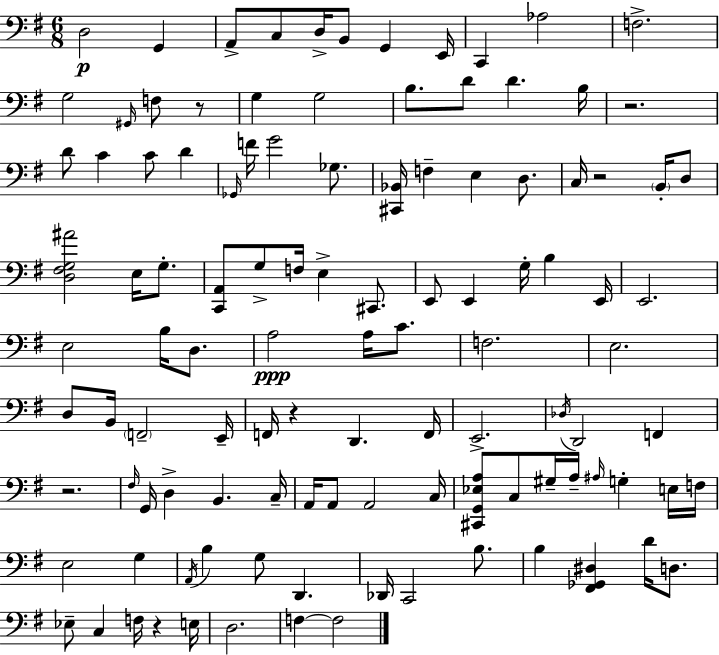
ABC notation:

X:1
T:
M:6/8
L:1/8
K:G clef=bass
!p!D,4 G,,2 | !accent!A,, C, !accent!D,/2 B,, G,,2 E,,/2 | C,,2 _A,4 | !accent!=F,6 |
G,4 {^G,,/2} =F, z | G,2 G,4 | B,3/2 D D3 B,/2 | z6 |
D C2 C D2 | {_G,,/2} =F/2 =G4 _G,3/2 | [^C,,_B,,]/2 !tenuto!=F,2 E,2 D,3/2 | C,/2 z4 .B,,/2 D, |
[D,F,G,^A]4 E,/2 .G,3/2 | [C,,A,,] !accent!G, =F,/2 !accent!E,2 ^C,,3/2 | E,, E,,2 .G,/2 B,2 E,,/2 | E,,6 |
E,4 B,/2 D,3/2 | !ppp!A,4 A,/2 C3/2 | =F,6 | E,6 |
D, B,,/2 !tenuto!=F,,4 !tenuto!E,,/2 | =F,,/2 z2 D,,3 =F,,/2 | !accent!E,,6 | {/_D,/2} =D,,4 =F,,2 |
z6 | {F,/2} G,,/2 !accent!D,2 B,,3 !tenuto!C,/2 | A,,/2 A,, A,,4 C,/2 | [^C,,G,,_E,A,] =C, !tenuto!^G,/2 !tenuto!A,/2 {^A,/2} .=G,2 =E,/2 =F,/2 |
E,4 G,2 | {/A,,/2} B,2 G, D,,3 | _D,,/2 C,,4 B,3/2 | B,2 [F,,_G,,^D,]2 =D/2 =D,3/2 |
!tenuto!_E, C,2 =F,/2 z2 =E,/2 | D,6 | =F,2- =F,4 |]